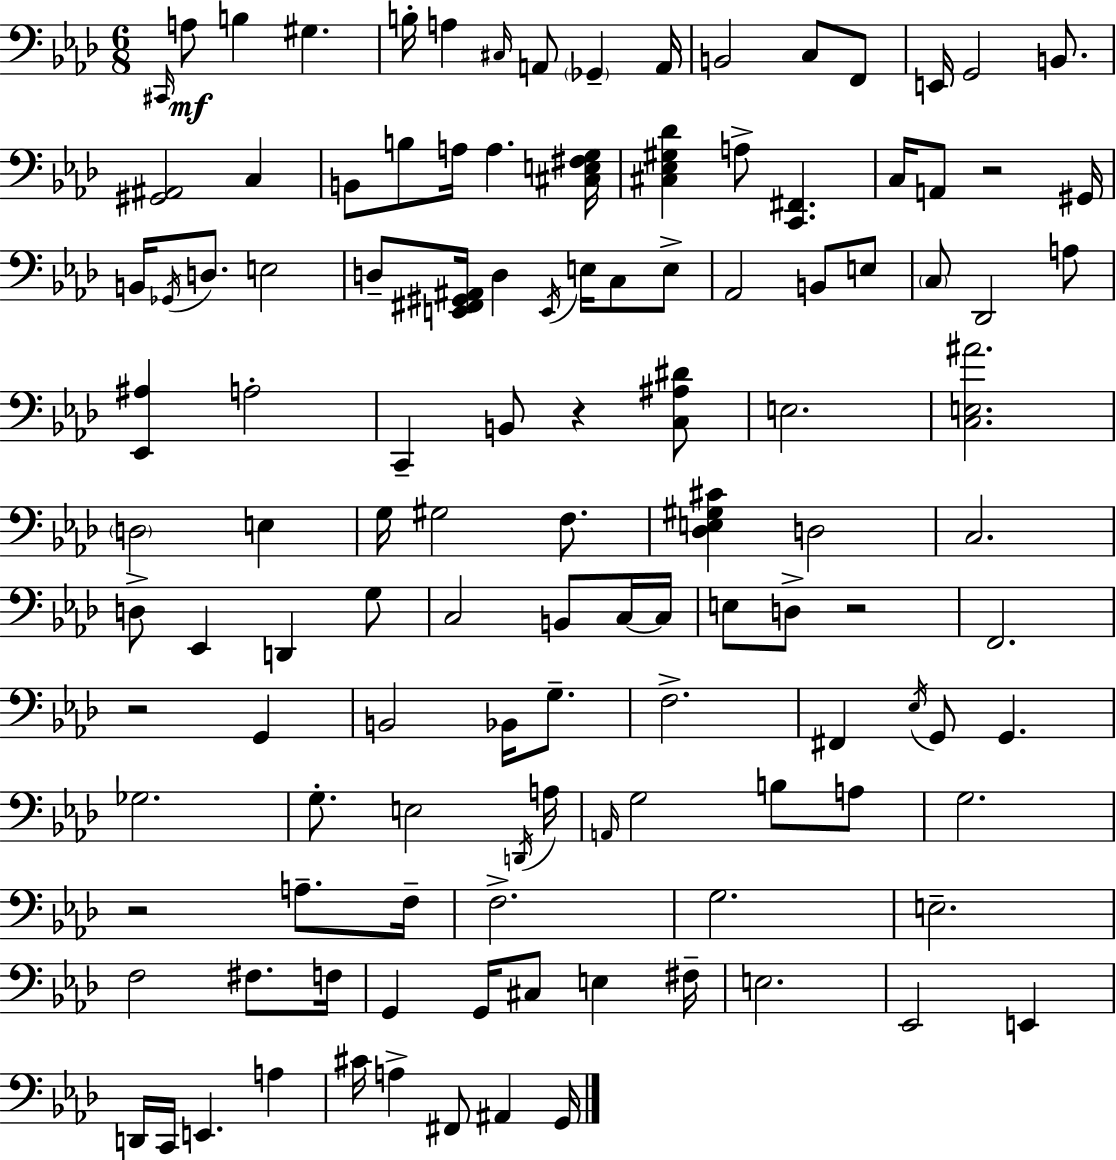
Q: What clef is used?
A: bass